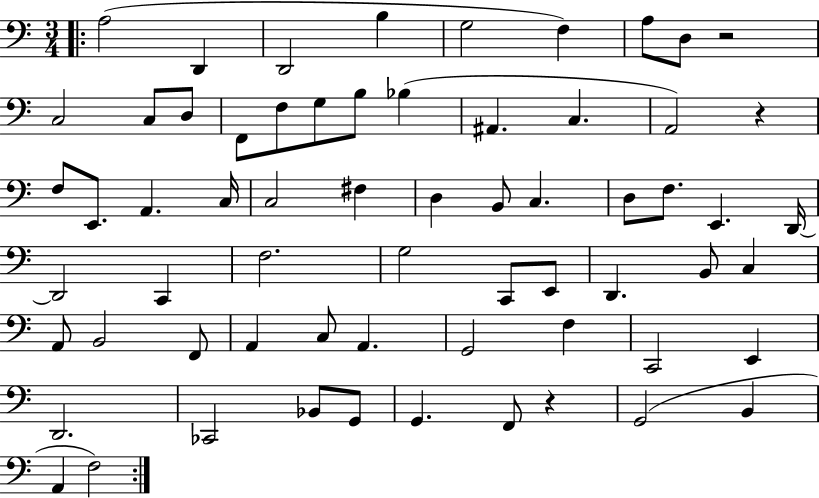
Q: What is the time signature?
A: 3/4